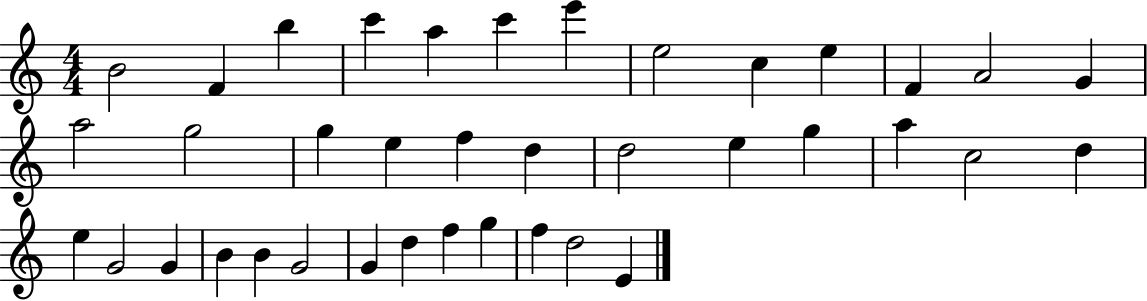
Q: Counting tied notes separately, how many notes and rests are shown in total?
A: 38